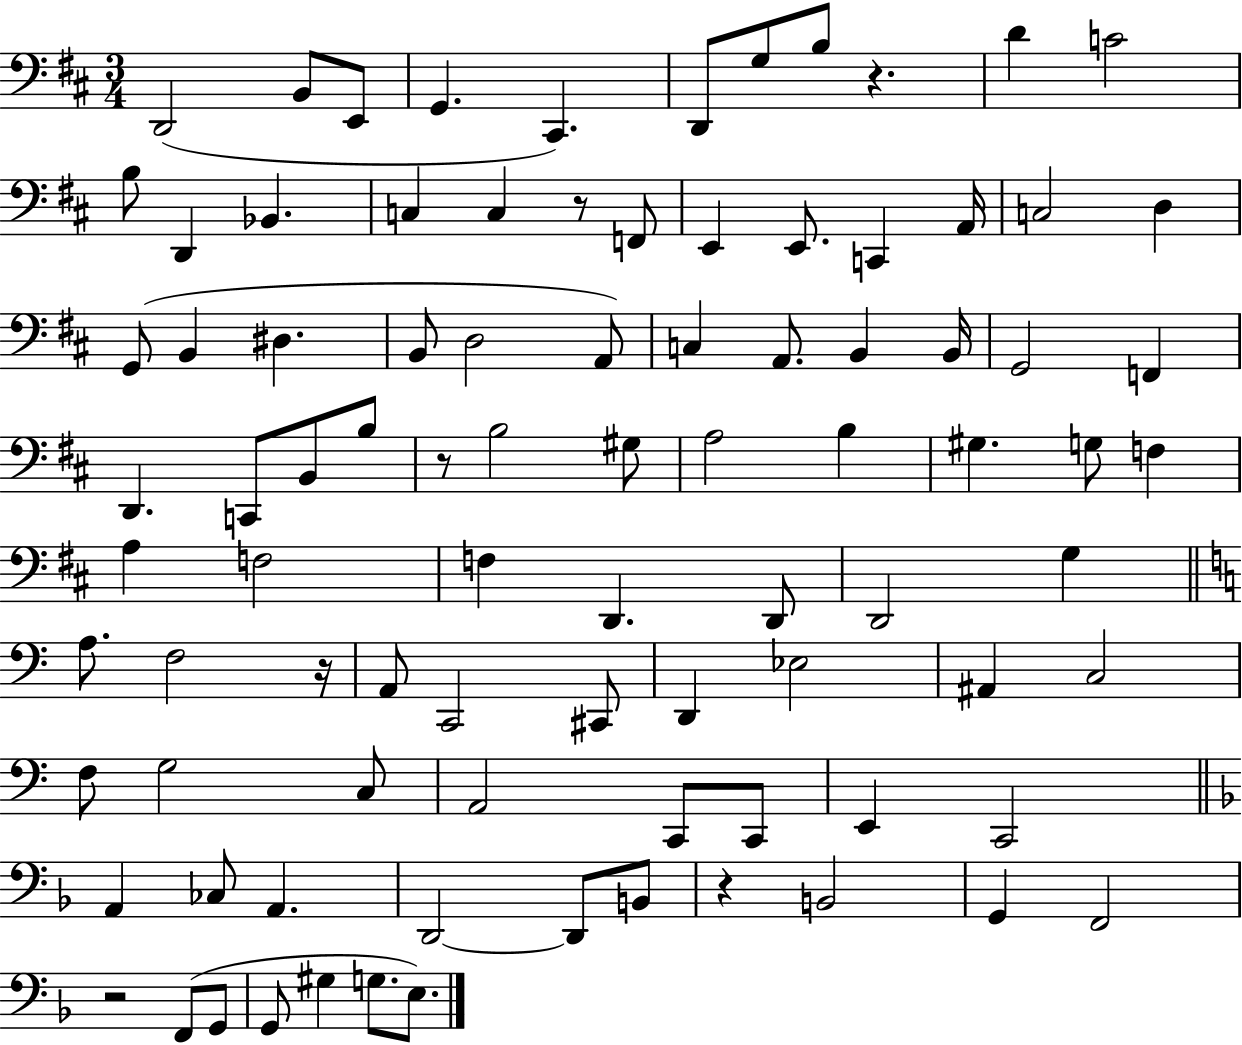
D2/h B2/e E2/e G2/q. C#2/q. D2/e G3/e B3/e R/q. D4/q C4/h B3/e D2/q Bb2/q. C3/q C3/q R/e F2/e E2/q E2/e. C2/q A2/s C3/h D3/q G2/e B2/q D#3/q. B2/e D3/h A2/e C3/q A2/e. B2/q B2/s G2/h F2/q D2/q. C2/e B2/e B3/e R/e B3/h G#3/e A3/h B3/q G#3/q. G3/e F3/q A3/q F3/h F3/q D2/q. D2/e D2/h G3/q A3/e. F3/h R/s A2/e C2/h C#2/e D2/q Eb3/h A#2/q C3/h F3/e G3/h C3/e A2/h C2/e C2/e E2/q C2/h A2/q Cb3/e A2/q. D2/h D2/e B2/e R/q B2/h G2/q F2/h R/h F2/e G2/e G2/e G#3/q G3/e. E3/e.